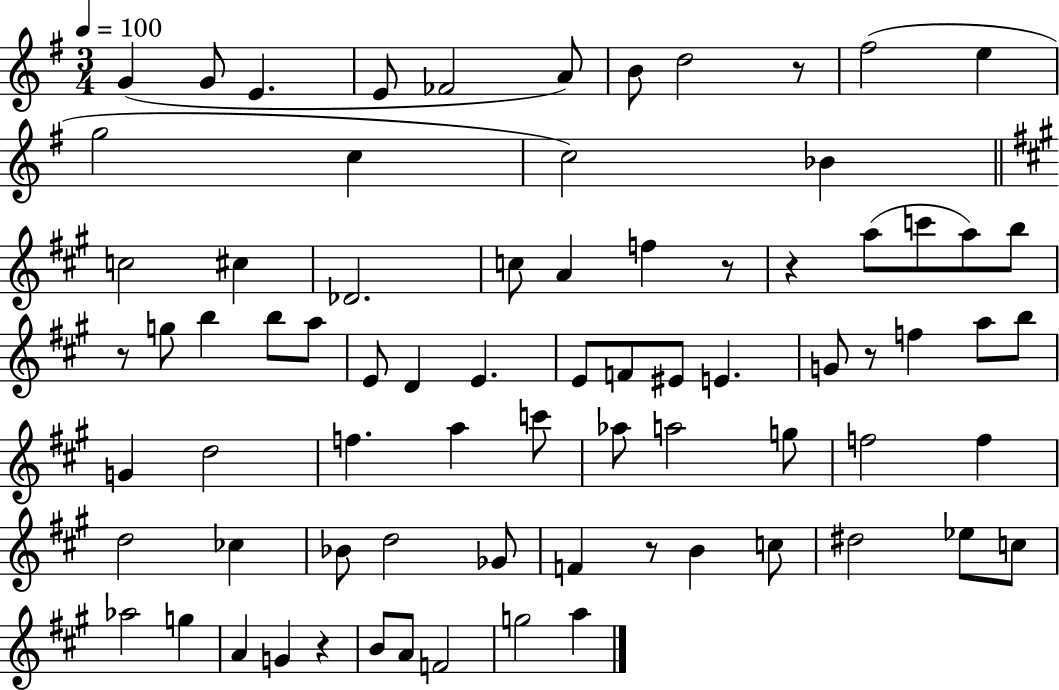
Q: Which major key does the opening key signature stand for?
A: G major